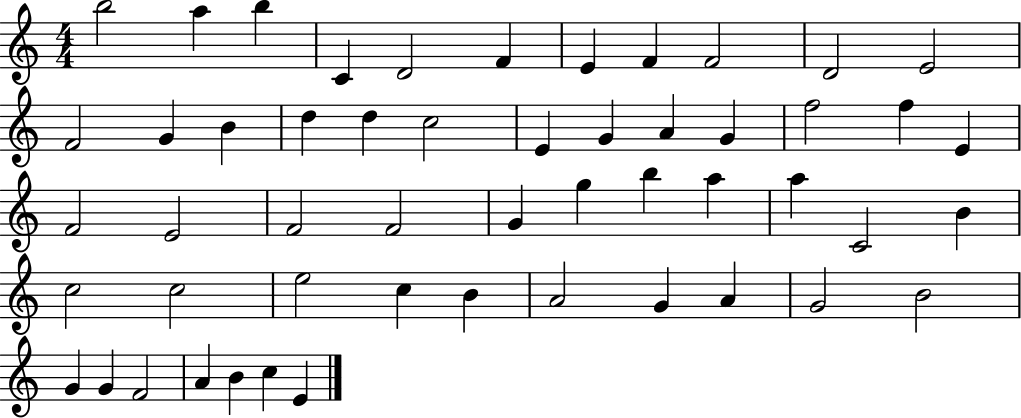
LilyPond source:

{
  \clef treble
  \numericTimeSignature
  \time 4/4
  \key c \major
  b''2 a''4 b''4 | c'4 d'2 f'4 | e'4 f'4 f'2 | d'2 e'2 | \break f'2 g'4 b'4 | d''4 d''4 c''2 | e'4 g'4 a'4 g'4 | f''2 f''4 e'4 | \break f'2 e'2 | f'2 f'2 | g'4 g''4 b''4 a''4 | a''4 c'2 b'4 | \break c''2 c''2 | e''2 c''4 b'4 | a'2 g'4 a'4 | g'2 b'2 | \break g'4 g'4 f'2 | a'4 b'4 c''4 e'4 | \bar "|."
}